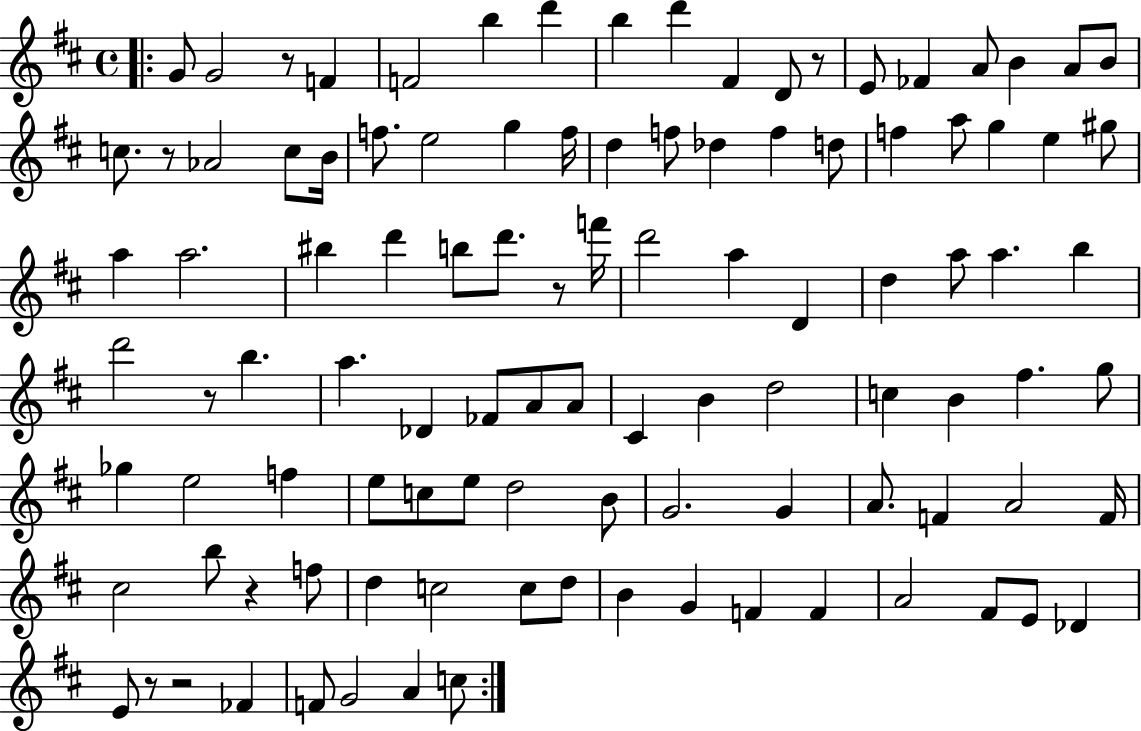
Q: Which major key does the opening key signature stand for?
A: D major